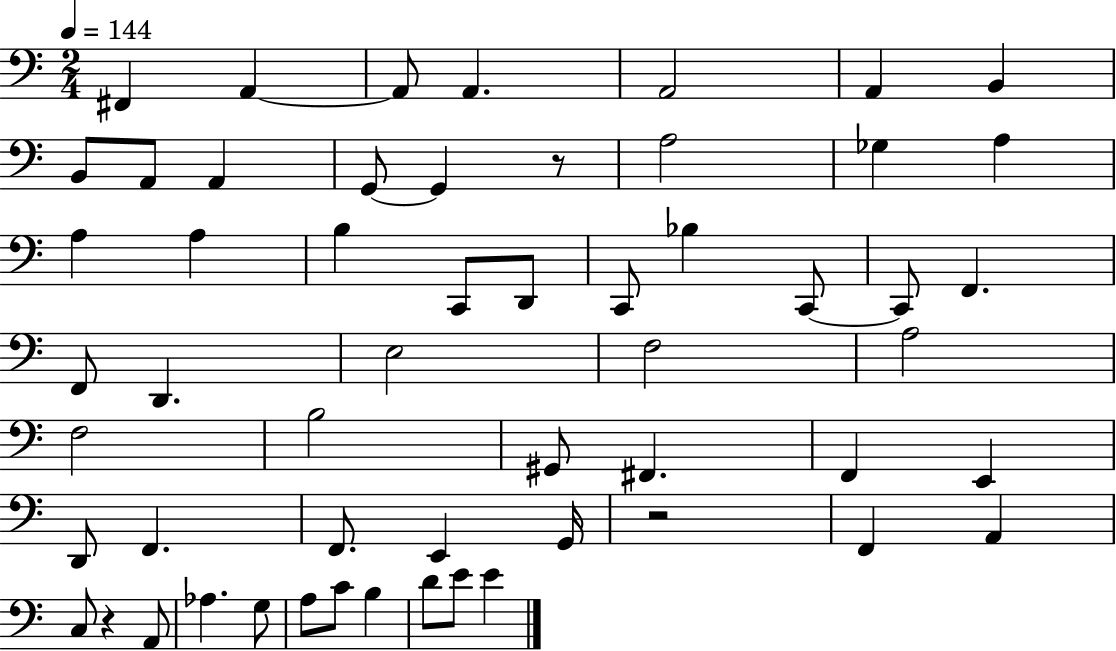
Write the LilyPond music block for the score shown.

{
  \clef bass
  \numericTimeSignature
  \time 2/4
  \key c \major
  \tempo 4 = 144
  fis,4 a,4~ | a,8 a,4. | a,2 | a,4 b,4 | \break b,8 a,8 a,4 | g,8~ g,4 r8 | a2 | ges4 a4 | \break a4 a4 | b4 c,8 d,8 | c,8 bes4 c,8~ | c,8 f,4. | \break f,8 d,4. | e2 | f2 | a2 | \break f2 | b2 | gis,8 fis,4. | f,4 e,4 | \break d,8 f,4. | f,8. e,4 g,16 | r2 | f,4 a,4 | \break c8 r4 a,8 | aes4. g8 | a8 c'8 b4 | d'8 e'8 e'4 | \break \bar "|."
}